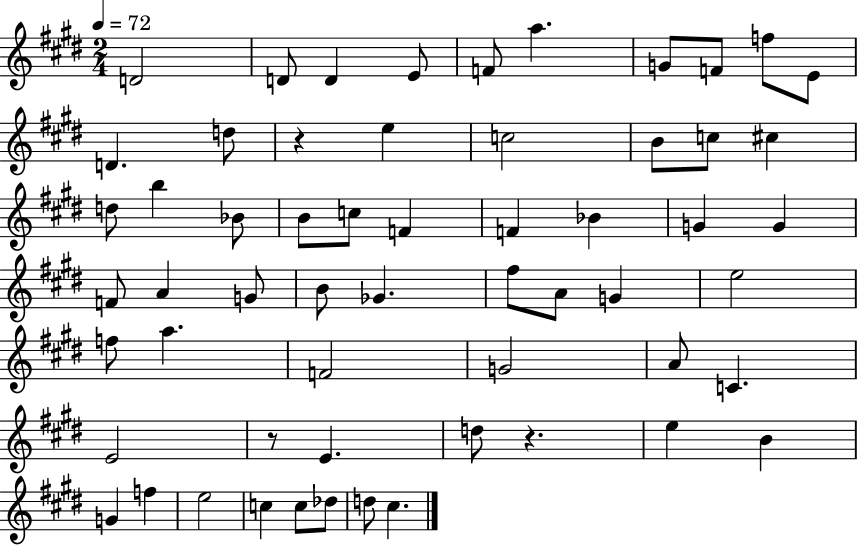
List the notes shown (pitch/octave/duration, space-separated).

D4/h D4/e D4/q E4/e F4/e A5/q. G4/e F4/e F5/e E4/e D4/q. D5/e R/q E5/q C5/h B4/e C5/e C#5/q D5/e B5/q Bb4/e B4/e C5/e F4/q F4/q Bb4/q G4/q G4/q F4/e A4/q G4/e B4/e Gb4/q. F#5/e A4/e G4/q E5/h F5/e A5/q. F4/h G4/h A4/e C4/q. E4/h R/e E4/q. D5/e R/q. E5/q B4/q G4/q F5/q E5/h C5/q C5/e Db5/e D5/e C#5/q.